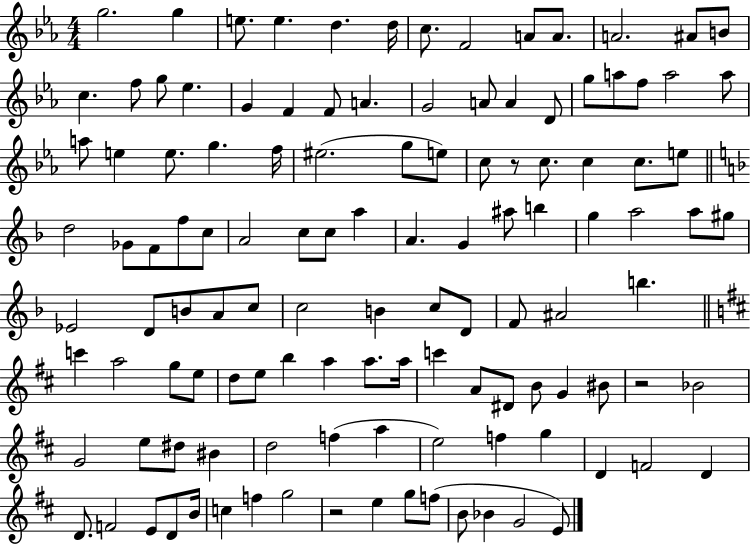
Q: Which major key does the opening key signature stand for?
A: Eb major